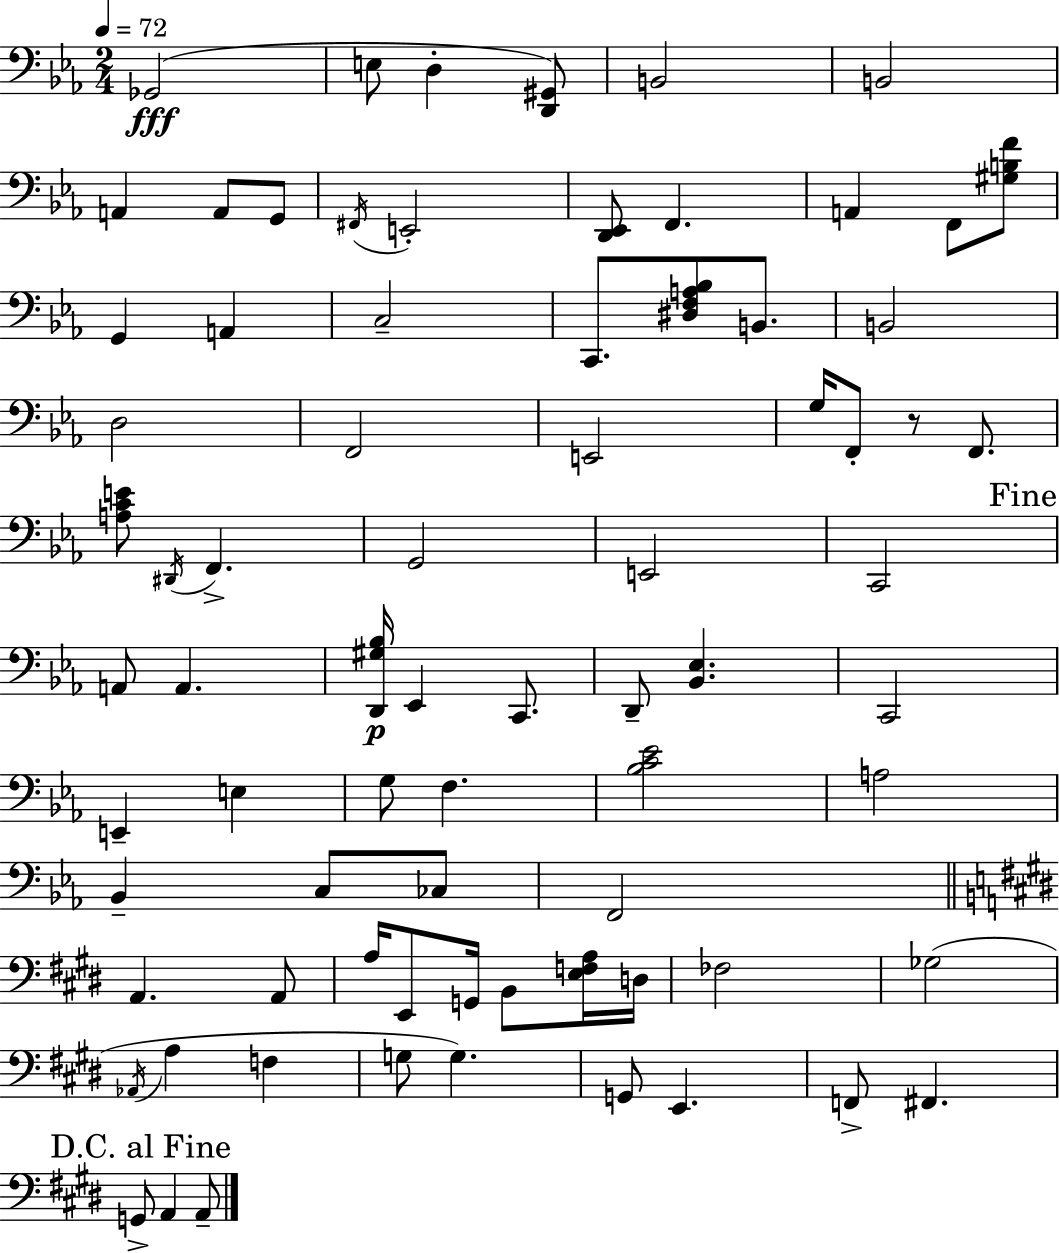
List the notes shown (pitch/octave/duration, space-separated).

Gb2/h E3/e D3/q [D2,G#2]/e B2/h B2/h A2/q A2/e G2/e {F#2/s} E2/h [D2,Eb2]/e F2/q. A2/q F2/e [G#3,B3,F4]/e G2/q A2/q C3/h C2/e. [D#3,F3,A3,Bb3]/e B2/e. B2/h D3/h F2/h E2/h G3/s F2/e R/e F2/e. [A3,C4,E4]/e {D#2/s} F2/q. G2/h E2/h C2/h A2/e A2/q. [D2,G#3,Bb3]/s Eb2/q C2/e. D2/e [Bb2,Eb3]/q. C2/h E2/q E3/q G3/e F3/q. [Bb3,C4,Eb4]/h A3/h Bb2/q C3/e Cb3/e F2/h A2/q. A2/e A3/s E2/e G2/s B2/e [E3,F3,A3]/s D3/s Fb3/h Gb3/h {Ab2/s} A3/q F3/q G3/e G3/q. G2/e E2/q. F2/e F#2/q. G2/e A2/q A2/e